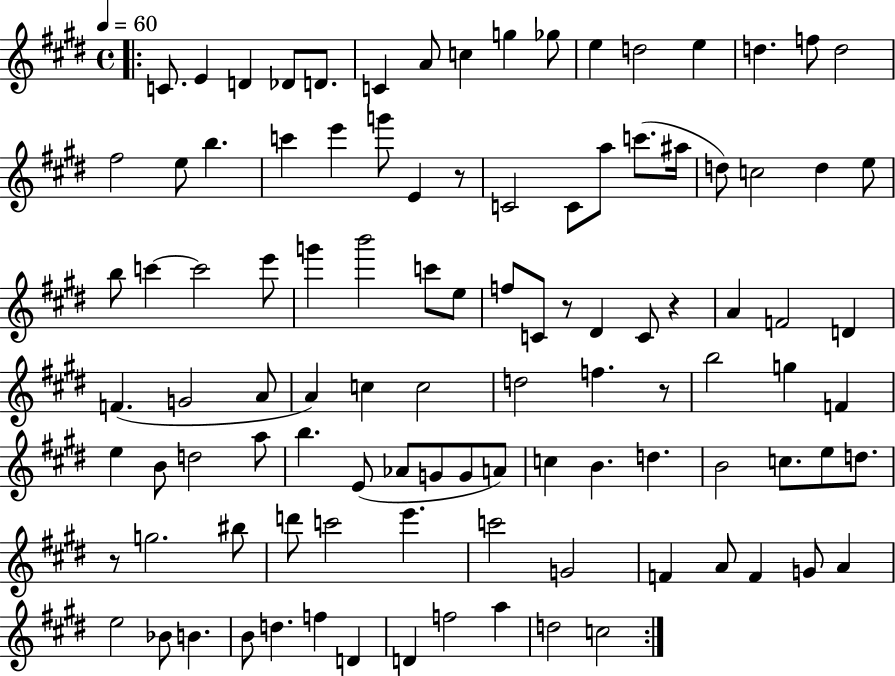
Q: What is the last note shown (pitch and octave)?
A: C5